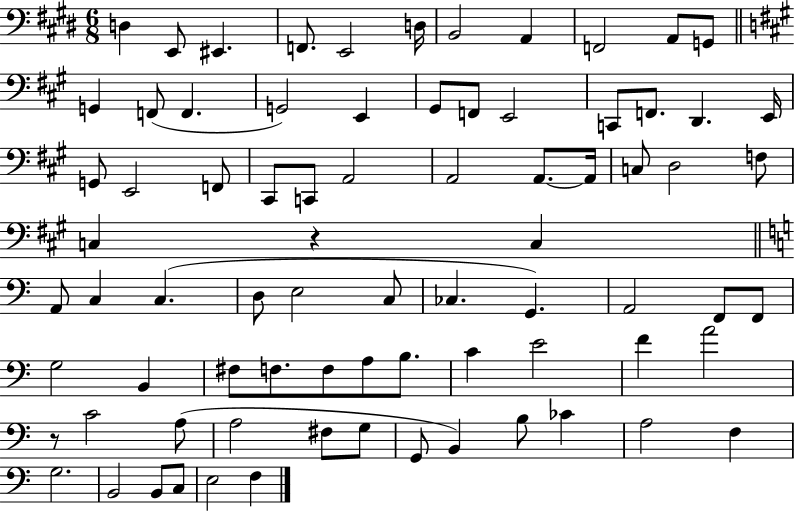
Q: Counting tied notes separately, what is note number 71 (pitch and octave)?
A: G3